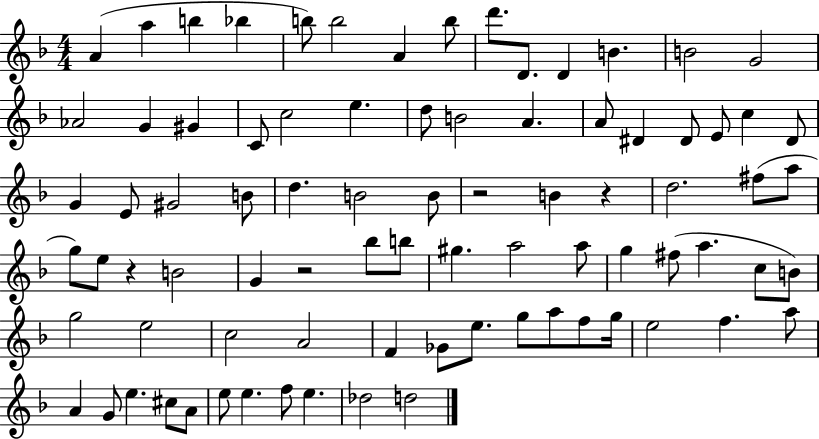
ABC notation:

X:1
T:
M:4/4
L:1/8
K:F
(A2 a2 =b2 _b2 | =b) =b4 A2 =b | d'3/2 D3/2 D2 =B3 | =B4 G4 |
_A4 G2 ^G2 | C c4 e3 | d =B4 A3 | A ^D2 ^D E c2 ^D |
G2 E ^G4 =B | d3 =B4 =B | z4 =B2 z2 | d6 (^f a |
g) e z2 =B4 | G2 z4 b =b | ^g3 a4 a | g2 (^f a3 c =B) |
g4 e4 | c4 A4 | F2 _G e3/2 =g a f =g/2 | e4 f3 a |
A2 G e3 ^c A | e e3 f e3 | _d4 =d4 |]